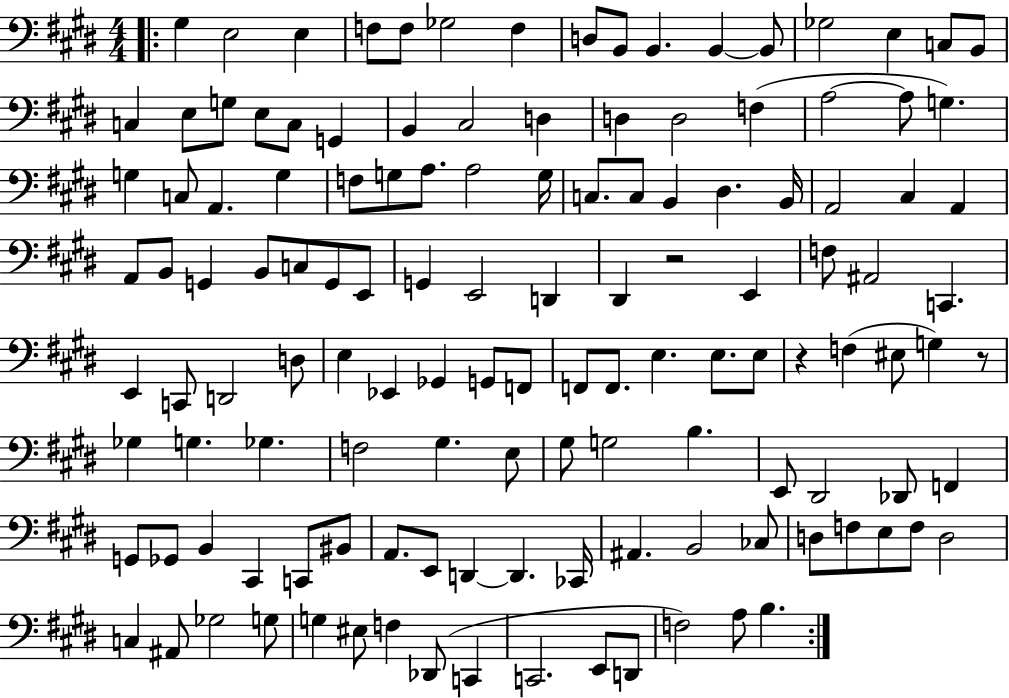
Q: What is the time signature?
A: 4/4